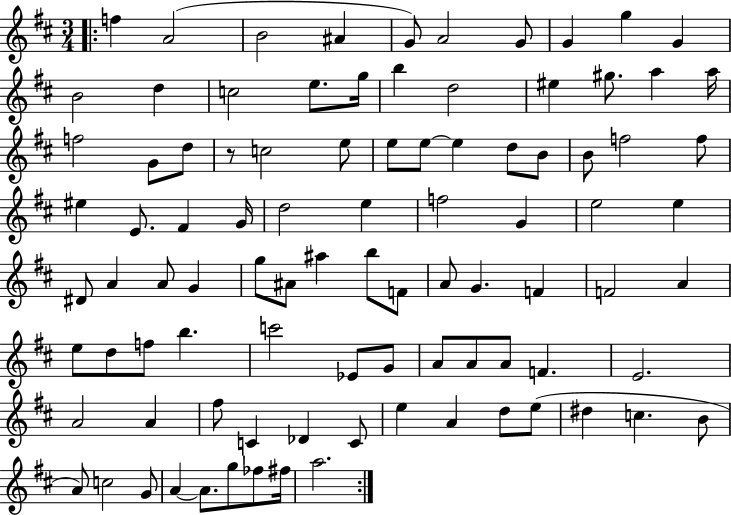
{
  \clef treble
  \numericTimeSignature
  \time 3/4
  \key d \major
  \repeat volta 2 { \bar ".|:" f''4 a'2( | b'2 ais'4 | g'8) a'2 g'8 | g'4 g''4 g'4 | \break b'2 d''4 | c''2 e''8. g''16 | b''4 d''2 | eis''4 gis''8. a''4 a''16 | \break f''2 g'8 d''8 | r8 c''2 e''8 | e''8 e''8~ e''4 d''8 b'8 | b'8 f''2 f''8 | \break eis''4 e'8. fis'4 g'16 | d''2 e''4 | f''2 g'4 | e''2 e''4 | \break dis'8 a'4 a'8 g'4 | g''8 ais'8 ais''4 b''8 f'8 | a'8 g'4. f'4 | f'2 a'4 | \break e''8 d''8 f''8 b''4. | c'''2 ees'8 g'8 | a'8 a'8 a'8 f'4. | e'2. | \break a'2 a'4 | fis''8 c'4 des'4 c'8 | e''4 a'4 d''8 e''8( | dis''4 c''4. b'8 | \break a'8) c''2 g'8 | a'4~ a'8. g''8 fes''8 fis''16 | a''2. | }
}